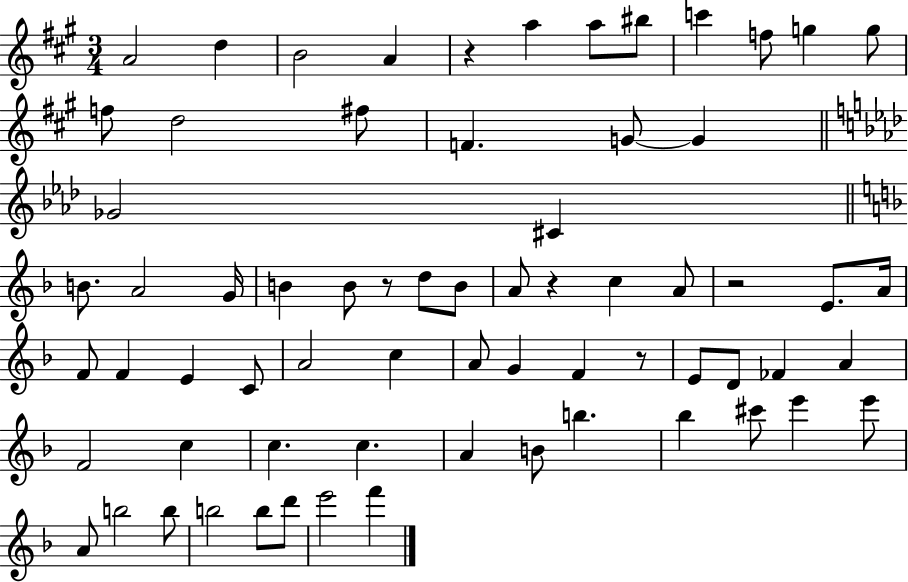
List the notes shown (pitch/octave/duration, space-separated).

A4/h D5/q B4/h A4/q R/q A5/q A5/e B#5/e C6/q F5/e G5/q G5/e F5/e D5/h F#5/e F4/q. G4/e G4/q Gb4/h C#4/q B4/e. A4/h G4/s B4/q B4/e R/e D5/e B4/e A4/e R/q C5/q A4/e R/h E4/e. A4/s F4/e F4/q E4/q C4/e A4/h C5/q A4/e G4/q F4/q R/e E4/e D4/e Fb4/q A4/q F4/h C5/q C5/q. C5/q. A4/q B4/e B5/q. Bb5/q C#6/e E6/q E6/e A4/e B5/h B5/e B5/h B5/e D6/e E6/h F6/q